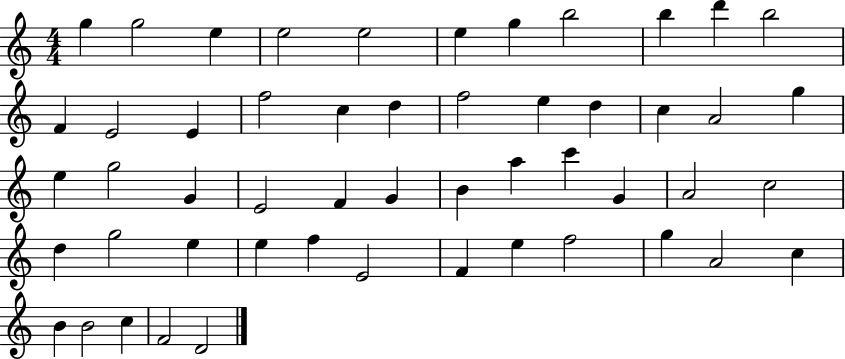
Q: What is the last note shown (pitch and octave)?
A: D4